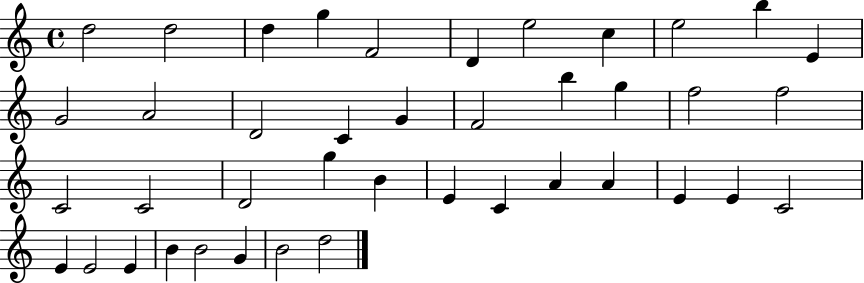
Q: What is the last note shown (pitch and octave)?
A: D5